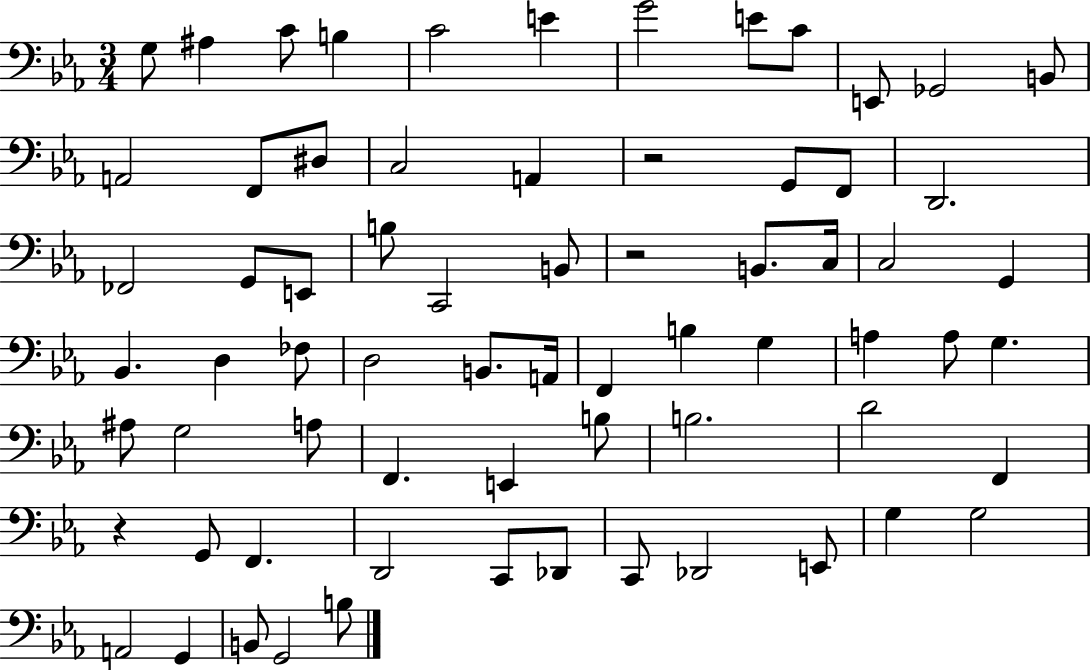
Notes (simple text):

G3/e A#3/q C4/e B3/q C4/h E4/q G4/h E4/e C4/e E2/e Gb2/h B2/e A2/h F2/e D#3/e C3/h A2/q R/h G2/e F2/e D2/h. Fb2/h G2/e E2/e B3/e C2/h B2/e R/h B2/e. C3/s C3/h G2/q Bb2/q. D3/q Fb3/e D3/h B2/e. A2/s F2/q B3/q G3/q A3/q A3/e G3/q. A#3/e G3/h A3/e F2/q. E2/q B3/e B3/h. D4/h F2/q R/q G2/e F2/q. D2/h C2/e Db2/e C2/e Db2/h E2/e G3/q G3/h A2/h G2/q B2/e G2/h B3/e